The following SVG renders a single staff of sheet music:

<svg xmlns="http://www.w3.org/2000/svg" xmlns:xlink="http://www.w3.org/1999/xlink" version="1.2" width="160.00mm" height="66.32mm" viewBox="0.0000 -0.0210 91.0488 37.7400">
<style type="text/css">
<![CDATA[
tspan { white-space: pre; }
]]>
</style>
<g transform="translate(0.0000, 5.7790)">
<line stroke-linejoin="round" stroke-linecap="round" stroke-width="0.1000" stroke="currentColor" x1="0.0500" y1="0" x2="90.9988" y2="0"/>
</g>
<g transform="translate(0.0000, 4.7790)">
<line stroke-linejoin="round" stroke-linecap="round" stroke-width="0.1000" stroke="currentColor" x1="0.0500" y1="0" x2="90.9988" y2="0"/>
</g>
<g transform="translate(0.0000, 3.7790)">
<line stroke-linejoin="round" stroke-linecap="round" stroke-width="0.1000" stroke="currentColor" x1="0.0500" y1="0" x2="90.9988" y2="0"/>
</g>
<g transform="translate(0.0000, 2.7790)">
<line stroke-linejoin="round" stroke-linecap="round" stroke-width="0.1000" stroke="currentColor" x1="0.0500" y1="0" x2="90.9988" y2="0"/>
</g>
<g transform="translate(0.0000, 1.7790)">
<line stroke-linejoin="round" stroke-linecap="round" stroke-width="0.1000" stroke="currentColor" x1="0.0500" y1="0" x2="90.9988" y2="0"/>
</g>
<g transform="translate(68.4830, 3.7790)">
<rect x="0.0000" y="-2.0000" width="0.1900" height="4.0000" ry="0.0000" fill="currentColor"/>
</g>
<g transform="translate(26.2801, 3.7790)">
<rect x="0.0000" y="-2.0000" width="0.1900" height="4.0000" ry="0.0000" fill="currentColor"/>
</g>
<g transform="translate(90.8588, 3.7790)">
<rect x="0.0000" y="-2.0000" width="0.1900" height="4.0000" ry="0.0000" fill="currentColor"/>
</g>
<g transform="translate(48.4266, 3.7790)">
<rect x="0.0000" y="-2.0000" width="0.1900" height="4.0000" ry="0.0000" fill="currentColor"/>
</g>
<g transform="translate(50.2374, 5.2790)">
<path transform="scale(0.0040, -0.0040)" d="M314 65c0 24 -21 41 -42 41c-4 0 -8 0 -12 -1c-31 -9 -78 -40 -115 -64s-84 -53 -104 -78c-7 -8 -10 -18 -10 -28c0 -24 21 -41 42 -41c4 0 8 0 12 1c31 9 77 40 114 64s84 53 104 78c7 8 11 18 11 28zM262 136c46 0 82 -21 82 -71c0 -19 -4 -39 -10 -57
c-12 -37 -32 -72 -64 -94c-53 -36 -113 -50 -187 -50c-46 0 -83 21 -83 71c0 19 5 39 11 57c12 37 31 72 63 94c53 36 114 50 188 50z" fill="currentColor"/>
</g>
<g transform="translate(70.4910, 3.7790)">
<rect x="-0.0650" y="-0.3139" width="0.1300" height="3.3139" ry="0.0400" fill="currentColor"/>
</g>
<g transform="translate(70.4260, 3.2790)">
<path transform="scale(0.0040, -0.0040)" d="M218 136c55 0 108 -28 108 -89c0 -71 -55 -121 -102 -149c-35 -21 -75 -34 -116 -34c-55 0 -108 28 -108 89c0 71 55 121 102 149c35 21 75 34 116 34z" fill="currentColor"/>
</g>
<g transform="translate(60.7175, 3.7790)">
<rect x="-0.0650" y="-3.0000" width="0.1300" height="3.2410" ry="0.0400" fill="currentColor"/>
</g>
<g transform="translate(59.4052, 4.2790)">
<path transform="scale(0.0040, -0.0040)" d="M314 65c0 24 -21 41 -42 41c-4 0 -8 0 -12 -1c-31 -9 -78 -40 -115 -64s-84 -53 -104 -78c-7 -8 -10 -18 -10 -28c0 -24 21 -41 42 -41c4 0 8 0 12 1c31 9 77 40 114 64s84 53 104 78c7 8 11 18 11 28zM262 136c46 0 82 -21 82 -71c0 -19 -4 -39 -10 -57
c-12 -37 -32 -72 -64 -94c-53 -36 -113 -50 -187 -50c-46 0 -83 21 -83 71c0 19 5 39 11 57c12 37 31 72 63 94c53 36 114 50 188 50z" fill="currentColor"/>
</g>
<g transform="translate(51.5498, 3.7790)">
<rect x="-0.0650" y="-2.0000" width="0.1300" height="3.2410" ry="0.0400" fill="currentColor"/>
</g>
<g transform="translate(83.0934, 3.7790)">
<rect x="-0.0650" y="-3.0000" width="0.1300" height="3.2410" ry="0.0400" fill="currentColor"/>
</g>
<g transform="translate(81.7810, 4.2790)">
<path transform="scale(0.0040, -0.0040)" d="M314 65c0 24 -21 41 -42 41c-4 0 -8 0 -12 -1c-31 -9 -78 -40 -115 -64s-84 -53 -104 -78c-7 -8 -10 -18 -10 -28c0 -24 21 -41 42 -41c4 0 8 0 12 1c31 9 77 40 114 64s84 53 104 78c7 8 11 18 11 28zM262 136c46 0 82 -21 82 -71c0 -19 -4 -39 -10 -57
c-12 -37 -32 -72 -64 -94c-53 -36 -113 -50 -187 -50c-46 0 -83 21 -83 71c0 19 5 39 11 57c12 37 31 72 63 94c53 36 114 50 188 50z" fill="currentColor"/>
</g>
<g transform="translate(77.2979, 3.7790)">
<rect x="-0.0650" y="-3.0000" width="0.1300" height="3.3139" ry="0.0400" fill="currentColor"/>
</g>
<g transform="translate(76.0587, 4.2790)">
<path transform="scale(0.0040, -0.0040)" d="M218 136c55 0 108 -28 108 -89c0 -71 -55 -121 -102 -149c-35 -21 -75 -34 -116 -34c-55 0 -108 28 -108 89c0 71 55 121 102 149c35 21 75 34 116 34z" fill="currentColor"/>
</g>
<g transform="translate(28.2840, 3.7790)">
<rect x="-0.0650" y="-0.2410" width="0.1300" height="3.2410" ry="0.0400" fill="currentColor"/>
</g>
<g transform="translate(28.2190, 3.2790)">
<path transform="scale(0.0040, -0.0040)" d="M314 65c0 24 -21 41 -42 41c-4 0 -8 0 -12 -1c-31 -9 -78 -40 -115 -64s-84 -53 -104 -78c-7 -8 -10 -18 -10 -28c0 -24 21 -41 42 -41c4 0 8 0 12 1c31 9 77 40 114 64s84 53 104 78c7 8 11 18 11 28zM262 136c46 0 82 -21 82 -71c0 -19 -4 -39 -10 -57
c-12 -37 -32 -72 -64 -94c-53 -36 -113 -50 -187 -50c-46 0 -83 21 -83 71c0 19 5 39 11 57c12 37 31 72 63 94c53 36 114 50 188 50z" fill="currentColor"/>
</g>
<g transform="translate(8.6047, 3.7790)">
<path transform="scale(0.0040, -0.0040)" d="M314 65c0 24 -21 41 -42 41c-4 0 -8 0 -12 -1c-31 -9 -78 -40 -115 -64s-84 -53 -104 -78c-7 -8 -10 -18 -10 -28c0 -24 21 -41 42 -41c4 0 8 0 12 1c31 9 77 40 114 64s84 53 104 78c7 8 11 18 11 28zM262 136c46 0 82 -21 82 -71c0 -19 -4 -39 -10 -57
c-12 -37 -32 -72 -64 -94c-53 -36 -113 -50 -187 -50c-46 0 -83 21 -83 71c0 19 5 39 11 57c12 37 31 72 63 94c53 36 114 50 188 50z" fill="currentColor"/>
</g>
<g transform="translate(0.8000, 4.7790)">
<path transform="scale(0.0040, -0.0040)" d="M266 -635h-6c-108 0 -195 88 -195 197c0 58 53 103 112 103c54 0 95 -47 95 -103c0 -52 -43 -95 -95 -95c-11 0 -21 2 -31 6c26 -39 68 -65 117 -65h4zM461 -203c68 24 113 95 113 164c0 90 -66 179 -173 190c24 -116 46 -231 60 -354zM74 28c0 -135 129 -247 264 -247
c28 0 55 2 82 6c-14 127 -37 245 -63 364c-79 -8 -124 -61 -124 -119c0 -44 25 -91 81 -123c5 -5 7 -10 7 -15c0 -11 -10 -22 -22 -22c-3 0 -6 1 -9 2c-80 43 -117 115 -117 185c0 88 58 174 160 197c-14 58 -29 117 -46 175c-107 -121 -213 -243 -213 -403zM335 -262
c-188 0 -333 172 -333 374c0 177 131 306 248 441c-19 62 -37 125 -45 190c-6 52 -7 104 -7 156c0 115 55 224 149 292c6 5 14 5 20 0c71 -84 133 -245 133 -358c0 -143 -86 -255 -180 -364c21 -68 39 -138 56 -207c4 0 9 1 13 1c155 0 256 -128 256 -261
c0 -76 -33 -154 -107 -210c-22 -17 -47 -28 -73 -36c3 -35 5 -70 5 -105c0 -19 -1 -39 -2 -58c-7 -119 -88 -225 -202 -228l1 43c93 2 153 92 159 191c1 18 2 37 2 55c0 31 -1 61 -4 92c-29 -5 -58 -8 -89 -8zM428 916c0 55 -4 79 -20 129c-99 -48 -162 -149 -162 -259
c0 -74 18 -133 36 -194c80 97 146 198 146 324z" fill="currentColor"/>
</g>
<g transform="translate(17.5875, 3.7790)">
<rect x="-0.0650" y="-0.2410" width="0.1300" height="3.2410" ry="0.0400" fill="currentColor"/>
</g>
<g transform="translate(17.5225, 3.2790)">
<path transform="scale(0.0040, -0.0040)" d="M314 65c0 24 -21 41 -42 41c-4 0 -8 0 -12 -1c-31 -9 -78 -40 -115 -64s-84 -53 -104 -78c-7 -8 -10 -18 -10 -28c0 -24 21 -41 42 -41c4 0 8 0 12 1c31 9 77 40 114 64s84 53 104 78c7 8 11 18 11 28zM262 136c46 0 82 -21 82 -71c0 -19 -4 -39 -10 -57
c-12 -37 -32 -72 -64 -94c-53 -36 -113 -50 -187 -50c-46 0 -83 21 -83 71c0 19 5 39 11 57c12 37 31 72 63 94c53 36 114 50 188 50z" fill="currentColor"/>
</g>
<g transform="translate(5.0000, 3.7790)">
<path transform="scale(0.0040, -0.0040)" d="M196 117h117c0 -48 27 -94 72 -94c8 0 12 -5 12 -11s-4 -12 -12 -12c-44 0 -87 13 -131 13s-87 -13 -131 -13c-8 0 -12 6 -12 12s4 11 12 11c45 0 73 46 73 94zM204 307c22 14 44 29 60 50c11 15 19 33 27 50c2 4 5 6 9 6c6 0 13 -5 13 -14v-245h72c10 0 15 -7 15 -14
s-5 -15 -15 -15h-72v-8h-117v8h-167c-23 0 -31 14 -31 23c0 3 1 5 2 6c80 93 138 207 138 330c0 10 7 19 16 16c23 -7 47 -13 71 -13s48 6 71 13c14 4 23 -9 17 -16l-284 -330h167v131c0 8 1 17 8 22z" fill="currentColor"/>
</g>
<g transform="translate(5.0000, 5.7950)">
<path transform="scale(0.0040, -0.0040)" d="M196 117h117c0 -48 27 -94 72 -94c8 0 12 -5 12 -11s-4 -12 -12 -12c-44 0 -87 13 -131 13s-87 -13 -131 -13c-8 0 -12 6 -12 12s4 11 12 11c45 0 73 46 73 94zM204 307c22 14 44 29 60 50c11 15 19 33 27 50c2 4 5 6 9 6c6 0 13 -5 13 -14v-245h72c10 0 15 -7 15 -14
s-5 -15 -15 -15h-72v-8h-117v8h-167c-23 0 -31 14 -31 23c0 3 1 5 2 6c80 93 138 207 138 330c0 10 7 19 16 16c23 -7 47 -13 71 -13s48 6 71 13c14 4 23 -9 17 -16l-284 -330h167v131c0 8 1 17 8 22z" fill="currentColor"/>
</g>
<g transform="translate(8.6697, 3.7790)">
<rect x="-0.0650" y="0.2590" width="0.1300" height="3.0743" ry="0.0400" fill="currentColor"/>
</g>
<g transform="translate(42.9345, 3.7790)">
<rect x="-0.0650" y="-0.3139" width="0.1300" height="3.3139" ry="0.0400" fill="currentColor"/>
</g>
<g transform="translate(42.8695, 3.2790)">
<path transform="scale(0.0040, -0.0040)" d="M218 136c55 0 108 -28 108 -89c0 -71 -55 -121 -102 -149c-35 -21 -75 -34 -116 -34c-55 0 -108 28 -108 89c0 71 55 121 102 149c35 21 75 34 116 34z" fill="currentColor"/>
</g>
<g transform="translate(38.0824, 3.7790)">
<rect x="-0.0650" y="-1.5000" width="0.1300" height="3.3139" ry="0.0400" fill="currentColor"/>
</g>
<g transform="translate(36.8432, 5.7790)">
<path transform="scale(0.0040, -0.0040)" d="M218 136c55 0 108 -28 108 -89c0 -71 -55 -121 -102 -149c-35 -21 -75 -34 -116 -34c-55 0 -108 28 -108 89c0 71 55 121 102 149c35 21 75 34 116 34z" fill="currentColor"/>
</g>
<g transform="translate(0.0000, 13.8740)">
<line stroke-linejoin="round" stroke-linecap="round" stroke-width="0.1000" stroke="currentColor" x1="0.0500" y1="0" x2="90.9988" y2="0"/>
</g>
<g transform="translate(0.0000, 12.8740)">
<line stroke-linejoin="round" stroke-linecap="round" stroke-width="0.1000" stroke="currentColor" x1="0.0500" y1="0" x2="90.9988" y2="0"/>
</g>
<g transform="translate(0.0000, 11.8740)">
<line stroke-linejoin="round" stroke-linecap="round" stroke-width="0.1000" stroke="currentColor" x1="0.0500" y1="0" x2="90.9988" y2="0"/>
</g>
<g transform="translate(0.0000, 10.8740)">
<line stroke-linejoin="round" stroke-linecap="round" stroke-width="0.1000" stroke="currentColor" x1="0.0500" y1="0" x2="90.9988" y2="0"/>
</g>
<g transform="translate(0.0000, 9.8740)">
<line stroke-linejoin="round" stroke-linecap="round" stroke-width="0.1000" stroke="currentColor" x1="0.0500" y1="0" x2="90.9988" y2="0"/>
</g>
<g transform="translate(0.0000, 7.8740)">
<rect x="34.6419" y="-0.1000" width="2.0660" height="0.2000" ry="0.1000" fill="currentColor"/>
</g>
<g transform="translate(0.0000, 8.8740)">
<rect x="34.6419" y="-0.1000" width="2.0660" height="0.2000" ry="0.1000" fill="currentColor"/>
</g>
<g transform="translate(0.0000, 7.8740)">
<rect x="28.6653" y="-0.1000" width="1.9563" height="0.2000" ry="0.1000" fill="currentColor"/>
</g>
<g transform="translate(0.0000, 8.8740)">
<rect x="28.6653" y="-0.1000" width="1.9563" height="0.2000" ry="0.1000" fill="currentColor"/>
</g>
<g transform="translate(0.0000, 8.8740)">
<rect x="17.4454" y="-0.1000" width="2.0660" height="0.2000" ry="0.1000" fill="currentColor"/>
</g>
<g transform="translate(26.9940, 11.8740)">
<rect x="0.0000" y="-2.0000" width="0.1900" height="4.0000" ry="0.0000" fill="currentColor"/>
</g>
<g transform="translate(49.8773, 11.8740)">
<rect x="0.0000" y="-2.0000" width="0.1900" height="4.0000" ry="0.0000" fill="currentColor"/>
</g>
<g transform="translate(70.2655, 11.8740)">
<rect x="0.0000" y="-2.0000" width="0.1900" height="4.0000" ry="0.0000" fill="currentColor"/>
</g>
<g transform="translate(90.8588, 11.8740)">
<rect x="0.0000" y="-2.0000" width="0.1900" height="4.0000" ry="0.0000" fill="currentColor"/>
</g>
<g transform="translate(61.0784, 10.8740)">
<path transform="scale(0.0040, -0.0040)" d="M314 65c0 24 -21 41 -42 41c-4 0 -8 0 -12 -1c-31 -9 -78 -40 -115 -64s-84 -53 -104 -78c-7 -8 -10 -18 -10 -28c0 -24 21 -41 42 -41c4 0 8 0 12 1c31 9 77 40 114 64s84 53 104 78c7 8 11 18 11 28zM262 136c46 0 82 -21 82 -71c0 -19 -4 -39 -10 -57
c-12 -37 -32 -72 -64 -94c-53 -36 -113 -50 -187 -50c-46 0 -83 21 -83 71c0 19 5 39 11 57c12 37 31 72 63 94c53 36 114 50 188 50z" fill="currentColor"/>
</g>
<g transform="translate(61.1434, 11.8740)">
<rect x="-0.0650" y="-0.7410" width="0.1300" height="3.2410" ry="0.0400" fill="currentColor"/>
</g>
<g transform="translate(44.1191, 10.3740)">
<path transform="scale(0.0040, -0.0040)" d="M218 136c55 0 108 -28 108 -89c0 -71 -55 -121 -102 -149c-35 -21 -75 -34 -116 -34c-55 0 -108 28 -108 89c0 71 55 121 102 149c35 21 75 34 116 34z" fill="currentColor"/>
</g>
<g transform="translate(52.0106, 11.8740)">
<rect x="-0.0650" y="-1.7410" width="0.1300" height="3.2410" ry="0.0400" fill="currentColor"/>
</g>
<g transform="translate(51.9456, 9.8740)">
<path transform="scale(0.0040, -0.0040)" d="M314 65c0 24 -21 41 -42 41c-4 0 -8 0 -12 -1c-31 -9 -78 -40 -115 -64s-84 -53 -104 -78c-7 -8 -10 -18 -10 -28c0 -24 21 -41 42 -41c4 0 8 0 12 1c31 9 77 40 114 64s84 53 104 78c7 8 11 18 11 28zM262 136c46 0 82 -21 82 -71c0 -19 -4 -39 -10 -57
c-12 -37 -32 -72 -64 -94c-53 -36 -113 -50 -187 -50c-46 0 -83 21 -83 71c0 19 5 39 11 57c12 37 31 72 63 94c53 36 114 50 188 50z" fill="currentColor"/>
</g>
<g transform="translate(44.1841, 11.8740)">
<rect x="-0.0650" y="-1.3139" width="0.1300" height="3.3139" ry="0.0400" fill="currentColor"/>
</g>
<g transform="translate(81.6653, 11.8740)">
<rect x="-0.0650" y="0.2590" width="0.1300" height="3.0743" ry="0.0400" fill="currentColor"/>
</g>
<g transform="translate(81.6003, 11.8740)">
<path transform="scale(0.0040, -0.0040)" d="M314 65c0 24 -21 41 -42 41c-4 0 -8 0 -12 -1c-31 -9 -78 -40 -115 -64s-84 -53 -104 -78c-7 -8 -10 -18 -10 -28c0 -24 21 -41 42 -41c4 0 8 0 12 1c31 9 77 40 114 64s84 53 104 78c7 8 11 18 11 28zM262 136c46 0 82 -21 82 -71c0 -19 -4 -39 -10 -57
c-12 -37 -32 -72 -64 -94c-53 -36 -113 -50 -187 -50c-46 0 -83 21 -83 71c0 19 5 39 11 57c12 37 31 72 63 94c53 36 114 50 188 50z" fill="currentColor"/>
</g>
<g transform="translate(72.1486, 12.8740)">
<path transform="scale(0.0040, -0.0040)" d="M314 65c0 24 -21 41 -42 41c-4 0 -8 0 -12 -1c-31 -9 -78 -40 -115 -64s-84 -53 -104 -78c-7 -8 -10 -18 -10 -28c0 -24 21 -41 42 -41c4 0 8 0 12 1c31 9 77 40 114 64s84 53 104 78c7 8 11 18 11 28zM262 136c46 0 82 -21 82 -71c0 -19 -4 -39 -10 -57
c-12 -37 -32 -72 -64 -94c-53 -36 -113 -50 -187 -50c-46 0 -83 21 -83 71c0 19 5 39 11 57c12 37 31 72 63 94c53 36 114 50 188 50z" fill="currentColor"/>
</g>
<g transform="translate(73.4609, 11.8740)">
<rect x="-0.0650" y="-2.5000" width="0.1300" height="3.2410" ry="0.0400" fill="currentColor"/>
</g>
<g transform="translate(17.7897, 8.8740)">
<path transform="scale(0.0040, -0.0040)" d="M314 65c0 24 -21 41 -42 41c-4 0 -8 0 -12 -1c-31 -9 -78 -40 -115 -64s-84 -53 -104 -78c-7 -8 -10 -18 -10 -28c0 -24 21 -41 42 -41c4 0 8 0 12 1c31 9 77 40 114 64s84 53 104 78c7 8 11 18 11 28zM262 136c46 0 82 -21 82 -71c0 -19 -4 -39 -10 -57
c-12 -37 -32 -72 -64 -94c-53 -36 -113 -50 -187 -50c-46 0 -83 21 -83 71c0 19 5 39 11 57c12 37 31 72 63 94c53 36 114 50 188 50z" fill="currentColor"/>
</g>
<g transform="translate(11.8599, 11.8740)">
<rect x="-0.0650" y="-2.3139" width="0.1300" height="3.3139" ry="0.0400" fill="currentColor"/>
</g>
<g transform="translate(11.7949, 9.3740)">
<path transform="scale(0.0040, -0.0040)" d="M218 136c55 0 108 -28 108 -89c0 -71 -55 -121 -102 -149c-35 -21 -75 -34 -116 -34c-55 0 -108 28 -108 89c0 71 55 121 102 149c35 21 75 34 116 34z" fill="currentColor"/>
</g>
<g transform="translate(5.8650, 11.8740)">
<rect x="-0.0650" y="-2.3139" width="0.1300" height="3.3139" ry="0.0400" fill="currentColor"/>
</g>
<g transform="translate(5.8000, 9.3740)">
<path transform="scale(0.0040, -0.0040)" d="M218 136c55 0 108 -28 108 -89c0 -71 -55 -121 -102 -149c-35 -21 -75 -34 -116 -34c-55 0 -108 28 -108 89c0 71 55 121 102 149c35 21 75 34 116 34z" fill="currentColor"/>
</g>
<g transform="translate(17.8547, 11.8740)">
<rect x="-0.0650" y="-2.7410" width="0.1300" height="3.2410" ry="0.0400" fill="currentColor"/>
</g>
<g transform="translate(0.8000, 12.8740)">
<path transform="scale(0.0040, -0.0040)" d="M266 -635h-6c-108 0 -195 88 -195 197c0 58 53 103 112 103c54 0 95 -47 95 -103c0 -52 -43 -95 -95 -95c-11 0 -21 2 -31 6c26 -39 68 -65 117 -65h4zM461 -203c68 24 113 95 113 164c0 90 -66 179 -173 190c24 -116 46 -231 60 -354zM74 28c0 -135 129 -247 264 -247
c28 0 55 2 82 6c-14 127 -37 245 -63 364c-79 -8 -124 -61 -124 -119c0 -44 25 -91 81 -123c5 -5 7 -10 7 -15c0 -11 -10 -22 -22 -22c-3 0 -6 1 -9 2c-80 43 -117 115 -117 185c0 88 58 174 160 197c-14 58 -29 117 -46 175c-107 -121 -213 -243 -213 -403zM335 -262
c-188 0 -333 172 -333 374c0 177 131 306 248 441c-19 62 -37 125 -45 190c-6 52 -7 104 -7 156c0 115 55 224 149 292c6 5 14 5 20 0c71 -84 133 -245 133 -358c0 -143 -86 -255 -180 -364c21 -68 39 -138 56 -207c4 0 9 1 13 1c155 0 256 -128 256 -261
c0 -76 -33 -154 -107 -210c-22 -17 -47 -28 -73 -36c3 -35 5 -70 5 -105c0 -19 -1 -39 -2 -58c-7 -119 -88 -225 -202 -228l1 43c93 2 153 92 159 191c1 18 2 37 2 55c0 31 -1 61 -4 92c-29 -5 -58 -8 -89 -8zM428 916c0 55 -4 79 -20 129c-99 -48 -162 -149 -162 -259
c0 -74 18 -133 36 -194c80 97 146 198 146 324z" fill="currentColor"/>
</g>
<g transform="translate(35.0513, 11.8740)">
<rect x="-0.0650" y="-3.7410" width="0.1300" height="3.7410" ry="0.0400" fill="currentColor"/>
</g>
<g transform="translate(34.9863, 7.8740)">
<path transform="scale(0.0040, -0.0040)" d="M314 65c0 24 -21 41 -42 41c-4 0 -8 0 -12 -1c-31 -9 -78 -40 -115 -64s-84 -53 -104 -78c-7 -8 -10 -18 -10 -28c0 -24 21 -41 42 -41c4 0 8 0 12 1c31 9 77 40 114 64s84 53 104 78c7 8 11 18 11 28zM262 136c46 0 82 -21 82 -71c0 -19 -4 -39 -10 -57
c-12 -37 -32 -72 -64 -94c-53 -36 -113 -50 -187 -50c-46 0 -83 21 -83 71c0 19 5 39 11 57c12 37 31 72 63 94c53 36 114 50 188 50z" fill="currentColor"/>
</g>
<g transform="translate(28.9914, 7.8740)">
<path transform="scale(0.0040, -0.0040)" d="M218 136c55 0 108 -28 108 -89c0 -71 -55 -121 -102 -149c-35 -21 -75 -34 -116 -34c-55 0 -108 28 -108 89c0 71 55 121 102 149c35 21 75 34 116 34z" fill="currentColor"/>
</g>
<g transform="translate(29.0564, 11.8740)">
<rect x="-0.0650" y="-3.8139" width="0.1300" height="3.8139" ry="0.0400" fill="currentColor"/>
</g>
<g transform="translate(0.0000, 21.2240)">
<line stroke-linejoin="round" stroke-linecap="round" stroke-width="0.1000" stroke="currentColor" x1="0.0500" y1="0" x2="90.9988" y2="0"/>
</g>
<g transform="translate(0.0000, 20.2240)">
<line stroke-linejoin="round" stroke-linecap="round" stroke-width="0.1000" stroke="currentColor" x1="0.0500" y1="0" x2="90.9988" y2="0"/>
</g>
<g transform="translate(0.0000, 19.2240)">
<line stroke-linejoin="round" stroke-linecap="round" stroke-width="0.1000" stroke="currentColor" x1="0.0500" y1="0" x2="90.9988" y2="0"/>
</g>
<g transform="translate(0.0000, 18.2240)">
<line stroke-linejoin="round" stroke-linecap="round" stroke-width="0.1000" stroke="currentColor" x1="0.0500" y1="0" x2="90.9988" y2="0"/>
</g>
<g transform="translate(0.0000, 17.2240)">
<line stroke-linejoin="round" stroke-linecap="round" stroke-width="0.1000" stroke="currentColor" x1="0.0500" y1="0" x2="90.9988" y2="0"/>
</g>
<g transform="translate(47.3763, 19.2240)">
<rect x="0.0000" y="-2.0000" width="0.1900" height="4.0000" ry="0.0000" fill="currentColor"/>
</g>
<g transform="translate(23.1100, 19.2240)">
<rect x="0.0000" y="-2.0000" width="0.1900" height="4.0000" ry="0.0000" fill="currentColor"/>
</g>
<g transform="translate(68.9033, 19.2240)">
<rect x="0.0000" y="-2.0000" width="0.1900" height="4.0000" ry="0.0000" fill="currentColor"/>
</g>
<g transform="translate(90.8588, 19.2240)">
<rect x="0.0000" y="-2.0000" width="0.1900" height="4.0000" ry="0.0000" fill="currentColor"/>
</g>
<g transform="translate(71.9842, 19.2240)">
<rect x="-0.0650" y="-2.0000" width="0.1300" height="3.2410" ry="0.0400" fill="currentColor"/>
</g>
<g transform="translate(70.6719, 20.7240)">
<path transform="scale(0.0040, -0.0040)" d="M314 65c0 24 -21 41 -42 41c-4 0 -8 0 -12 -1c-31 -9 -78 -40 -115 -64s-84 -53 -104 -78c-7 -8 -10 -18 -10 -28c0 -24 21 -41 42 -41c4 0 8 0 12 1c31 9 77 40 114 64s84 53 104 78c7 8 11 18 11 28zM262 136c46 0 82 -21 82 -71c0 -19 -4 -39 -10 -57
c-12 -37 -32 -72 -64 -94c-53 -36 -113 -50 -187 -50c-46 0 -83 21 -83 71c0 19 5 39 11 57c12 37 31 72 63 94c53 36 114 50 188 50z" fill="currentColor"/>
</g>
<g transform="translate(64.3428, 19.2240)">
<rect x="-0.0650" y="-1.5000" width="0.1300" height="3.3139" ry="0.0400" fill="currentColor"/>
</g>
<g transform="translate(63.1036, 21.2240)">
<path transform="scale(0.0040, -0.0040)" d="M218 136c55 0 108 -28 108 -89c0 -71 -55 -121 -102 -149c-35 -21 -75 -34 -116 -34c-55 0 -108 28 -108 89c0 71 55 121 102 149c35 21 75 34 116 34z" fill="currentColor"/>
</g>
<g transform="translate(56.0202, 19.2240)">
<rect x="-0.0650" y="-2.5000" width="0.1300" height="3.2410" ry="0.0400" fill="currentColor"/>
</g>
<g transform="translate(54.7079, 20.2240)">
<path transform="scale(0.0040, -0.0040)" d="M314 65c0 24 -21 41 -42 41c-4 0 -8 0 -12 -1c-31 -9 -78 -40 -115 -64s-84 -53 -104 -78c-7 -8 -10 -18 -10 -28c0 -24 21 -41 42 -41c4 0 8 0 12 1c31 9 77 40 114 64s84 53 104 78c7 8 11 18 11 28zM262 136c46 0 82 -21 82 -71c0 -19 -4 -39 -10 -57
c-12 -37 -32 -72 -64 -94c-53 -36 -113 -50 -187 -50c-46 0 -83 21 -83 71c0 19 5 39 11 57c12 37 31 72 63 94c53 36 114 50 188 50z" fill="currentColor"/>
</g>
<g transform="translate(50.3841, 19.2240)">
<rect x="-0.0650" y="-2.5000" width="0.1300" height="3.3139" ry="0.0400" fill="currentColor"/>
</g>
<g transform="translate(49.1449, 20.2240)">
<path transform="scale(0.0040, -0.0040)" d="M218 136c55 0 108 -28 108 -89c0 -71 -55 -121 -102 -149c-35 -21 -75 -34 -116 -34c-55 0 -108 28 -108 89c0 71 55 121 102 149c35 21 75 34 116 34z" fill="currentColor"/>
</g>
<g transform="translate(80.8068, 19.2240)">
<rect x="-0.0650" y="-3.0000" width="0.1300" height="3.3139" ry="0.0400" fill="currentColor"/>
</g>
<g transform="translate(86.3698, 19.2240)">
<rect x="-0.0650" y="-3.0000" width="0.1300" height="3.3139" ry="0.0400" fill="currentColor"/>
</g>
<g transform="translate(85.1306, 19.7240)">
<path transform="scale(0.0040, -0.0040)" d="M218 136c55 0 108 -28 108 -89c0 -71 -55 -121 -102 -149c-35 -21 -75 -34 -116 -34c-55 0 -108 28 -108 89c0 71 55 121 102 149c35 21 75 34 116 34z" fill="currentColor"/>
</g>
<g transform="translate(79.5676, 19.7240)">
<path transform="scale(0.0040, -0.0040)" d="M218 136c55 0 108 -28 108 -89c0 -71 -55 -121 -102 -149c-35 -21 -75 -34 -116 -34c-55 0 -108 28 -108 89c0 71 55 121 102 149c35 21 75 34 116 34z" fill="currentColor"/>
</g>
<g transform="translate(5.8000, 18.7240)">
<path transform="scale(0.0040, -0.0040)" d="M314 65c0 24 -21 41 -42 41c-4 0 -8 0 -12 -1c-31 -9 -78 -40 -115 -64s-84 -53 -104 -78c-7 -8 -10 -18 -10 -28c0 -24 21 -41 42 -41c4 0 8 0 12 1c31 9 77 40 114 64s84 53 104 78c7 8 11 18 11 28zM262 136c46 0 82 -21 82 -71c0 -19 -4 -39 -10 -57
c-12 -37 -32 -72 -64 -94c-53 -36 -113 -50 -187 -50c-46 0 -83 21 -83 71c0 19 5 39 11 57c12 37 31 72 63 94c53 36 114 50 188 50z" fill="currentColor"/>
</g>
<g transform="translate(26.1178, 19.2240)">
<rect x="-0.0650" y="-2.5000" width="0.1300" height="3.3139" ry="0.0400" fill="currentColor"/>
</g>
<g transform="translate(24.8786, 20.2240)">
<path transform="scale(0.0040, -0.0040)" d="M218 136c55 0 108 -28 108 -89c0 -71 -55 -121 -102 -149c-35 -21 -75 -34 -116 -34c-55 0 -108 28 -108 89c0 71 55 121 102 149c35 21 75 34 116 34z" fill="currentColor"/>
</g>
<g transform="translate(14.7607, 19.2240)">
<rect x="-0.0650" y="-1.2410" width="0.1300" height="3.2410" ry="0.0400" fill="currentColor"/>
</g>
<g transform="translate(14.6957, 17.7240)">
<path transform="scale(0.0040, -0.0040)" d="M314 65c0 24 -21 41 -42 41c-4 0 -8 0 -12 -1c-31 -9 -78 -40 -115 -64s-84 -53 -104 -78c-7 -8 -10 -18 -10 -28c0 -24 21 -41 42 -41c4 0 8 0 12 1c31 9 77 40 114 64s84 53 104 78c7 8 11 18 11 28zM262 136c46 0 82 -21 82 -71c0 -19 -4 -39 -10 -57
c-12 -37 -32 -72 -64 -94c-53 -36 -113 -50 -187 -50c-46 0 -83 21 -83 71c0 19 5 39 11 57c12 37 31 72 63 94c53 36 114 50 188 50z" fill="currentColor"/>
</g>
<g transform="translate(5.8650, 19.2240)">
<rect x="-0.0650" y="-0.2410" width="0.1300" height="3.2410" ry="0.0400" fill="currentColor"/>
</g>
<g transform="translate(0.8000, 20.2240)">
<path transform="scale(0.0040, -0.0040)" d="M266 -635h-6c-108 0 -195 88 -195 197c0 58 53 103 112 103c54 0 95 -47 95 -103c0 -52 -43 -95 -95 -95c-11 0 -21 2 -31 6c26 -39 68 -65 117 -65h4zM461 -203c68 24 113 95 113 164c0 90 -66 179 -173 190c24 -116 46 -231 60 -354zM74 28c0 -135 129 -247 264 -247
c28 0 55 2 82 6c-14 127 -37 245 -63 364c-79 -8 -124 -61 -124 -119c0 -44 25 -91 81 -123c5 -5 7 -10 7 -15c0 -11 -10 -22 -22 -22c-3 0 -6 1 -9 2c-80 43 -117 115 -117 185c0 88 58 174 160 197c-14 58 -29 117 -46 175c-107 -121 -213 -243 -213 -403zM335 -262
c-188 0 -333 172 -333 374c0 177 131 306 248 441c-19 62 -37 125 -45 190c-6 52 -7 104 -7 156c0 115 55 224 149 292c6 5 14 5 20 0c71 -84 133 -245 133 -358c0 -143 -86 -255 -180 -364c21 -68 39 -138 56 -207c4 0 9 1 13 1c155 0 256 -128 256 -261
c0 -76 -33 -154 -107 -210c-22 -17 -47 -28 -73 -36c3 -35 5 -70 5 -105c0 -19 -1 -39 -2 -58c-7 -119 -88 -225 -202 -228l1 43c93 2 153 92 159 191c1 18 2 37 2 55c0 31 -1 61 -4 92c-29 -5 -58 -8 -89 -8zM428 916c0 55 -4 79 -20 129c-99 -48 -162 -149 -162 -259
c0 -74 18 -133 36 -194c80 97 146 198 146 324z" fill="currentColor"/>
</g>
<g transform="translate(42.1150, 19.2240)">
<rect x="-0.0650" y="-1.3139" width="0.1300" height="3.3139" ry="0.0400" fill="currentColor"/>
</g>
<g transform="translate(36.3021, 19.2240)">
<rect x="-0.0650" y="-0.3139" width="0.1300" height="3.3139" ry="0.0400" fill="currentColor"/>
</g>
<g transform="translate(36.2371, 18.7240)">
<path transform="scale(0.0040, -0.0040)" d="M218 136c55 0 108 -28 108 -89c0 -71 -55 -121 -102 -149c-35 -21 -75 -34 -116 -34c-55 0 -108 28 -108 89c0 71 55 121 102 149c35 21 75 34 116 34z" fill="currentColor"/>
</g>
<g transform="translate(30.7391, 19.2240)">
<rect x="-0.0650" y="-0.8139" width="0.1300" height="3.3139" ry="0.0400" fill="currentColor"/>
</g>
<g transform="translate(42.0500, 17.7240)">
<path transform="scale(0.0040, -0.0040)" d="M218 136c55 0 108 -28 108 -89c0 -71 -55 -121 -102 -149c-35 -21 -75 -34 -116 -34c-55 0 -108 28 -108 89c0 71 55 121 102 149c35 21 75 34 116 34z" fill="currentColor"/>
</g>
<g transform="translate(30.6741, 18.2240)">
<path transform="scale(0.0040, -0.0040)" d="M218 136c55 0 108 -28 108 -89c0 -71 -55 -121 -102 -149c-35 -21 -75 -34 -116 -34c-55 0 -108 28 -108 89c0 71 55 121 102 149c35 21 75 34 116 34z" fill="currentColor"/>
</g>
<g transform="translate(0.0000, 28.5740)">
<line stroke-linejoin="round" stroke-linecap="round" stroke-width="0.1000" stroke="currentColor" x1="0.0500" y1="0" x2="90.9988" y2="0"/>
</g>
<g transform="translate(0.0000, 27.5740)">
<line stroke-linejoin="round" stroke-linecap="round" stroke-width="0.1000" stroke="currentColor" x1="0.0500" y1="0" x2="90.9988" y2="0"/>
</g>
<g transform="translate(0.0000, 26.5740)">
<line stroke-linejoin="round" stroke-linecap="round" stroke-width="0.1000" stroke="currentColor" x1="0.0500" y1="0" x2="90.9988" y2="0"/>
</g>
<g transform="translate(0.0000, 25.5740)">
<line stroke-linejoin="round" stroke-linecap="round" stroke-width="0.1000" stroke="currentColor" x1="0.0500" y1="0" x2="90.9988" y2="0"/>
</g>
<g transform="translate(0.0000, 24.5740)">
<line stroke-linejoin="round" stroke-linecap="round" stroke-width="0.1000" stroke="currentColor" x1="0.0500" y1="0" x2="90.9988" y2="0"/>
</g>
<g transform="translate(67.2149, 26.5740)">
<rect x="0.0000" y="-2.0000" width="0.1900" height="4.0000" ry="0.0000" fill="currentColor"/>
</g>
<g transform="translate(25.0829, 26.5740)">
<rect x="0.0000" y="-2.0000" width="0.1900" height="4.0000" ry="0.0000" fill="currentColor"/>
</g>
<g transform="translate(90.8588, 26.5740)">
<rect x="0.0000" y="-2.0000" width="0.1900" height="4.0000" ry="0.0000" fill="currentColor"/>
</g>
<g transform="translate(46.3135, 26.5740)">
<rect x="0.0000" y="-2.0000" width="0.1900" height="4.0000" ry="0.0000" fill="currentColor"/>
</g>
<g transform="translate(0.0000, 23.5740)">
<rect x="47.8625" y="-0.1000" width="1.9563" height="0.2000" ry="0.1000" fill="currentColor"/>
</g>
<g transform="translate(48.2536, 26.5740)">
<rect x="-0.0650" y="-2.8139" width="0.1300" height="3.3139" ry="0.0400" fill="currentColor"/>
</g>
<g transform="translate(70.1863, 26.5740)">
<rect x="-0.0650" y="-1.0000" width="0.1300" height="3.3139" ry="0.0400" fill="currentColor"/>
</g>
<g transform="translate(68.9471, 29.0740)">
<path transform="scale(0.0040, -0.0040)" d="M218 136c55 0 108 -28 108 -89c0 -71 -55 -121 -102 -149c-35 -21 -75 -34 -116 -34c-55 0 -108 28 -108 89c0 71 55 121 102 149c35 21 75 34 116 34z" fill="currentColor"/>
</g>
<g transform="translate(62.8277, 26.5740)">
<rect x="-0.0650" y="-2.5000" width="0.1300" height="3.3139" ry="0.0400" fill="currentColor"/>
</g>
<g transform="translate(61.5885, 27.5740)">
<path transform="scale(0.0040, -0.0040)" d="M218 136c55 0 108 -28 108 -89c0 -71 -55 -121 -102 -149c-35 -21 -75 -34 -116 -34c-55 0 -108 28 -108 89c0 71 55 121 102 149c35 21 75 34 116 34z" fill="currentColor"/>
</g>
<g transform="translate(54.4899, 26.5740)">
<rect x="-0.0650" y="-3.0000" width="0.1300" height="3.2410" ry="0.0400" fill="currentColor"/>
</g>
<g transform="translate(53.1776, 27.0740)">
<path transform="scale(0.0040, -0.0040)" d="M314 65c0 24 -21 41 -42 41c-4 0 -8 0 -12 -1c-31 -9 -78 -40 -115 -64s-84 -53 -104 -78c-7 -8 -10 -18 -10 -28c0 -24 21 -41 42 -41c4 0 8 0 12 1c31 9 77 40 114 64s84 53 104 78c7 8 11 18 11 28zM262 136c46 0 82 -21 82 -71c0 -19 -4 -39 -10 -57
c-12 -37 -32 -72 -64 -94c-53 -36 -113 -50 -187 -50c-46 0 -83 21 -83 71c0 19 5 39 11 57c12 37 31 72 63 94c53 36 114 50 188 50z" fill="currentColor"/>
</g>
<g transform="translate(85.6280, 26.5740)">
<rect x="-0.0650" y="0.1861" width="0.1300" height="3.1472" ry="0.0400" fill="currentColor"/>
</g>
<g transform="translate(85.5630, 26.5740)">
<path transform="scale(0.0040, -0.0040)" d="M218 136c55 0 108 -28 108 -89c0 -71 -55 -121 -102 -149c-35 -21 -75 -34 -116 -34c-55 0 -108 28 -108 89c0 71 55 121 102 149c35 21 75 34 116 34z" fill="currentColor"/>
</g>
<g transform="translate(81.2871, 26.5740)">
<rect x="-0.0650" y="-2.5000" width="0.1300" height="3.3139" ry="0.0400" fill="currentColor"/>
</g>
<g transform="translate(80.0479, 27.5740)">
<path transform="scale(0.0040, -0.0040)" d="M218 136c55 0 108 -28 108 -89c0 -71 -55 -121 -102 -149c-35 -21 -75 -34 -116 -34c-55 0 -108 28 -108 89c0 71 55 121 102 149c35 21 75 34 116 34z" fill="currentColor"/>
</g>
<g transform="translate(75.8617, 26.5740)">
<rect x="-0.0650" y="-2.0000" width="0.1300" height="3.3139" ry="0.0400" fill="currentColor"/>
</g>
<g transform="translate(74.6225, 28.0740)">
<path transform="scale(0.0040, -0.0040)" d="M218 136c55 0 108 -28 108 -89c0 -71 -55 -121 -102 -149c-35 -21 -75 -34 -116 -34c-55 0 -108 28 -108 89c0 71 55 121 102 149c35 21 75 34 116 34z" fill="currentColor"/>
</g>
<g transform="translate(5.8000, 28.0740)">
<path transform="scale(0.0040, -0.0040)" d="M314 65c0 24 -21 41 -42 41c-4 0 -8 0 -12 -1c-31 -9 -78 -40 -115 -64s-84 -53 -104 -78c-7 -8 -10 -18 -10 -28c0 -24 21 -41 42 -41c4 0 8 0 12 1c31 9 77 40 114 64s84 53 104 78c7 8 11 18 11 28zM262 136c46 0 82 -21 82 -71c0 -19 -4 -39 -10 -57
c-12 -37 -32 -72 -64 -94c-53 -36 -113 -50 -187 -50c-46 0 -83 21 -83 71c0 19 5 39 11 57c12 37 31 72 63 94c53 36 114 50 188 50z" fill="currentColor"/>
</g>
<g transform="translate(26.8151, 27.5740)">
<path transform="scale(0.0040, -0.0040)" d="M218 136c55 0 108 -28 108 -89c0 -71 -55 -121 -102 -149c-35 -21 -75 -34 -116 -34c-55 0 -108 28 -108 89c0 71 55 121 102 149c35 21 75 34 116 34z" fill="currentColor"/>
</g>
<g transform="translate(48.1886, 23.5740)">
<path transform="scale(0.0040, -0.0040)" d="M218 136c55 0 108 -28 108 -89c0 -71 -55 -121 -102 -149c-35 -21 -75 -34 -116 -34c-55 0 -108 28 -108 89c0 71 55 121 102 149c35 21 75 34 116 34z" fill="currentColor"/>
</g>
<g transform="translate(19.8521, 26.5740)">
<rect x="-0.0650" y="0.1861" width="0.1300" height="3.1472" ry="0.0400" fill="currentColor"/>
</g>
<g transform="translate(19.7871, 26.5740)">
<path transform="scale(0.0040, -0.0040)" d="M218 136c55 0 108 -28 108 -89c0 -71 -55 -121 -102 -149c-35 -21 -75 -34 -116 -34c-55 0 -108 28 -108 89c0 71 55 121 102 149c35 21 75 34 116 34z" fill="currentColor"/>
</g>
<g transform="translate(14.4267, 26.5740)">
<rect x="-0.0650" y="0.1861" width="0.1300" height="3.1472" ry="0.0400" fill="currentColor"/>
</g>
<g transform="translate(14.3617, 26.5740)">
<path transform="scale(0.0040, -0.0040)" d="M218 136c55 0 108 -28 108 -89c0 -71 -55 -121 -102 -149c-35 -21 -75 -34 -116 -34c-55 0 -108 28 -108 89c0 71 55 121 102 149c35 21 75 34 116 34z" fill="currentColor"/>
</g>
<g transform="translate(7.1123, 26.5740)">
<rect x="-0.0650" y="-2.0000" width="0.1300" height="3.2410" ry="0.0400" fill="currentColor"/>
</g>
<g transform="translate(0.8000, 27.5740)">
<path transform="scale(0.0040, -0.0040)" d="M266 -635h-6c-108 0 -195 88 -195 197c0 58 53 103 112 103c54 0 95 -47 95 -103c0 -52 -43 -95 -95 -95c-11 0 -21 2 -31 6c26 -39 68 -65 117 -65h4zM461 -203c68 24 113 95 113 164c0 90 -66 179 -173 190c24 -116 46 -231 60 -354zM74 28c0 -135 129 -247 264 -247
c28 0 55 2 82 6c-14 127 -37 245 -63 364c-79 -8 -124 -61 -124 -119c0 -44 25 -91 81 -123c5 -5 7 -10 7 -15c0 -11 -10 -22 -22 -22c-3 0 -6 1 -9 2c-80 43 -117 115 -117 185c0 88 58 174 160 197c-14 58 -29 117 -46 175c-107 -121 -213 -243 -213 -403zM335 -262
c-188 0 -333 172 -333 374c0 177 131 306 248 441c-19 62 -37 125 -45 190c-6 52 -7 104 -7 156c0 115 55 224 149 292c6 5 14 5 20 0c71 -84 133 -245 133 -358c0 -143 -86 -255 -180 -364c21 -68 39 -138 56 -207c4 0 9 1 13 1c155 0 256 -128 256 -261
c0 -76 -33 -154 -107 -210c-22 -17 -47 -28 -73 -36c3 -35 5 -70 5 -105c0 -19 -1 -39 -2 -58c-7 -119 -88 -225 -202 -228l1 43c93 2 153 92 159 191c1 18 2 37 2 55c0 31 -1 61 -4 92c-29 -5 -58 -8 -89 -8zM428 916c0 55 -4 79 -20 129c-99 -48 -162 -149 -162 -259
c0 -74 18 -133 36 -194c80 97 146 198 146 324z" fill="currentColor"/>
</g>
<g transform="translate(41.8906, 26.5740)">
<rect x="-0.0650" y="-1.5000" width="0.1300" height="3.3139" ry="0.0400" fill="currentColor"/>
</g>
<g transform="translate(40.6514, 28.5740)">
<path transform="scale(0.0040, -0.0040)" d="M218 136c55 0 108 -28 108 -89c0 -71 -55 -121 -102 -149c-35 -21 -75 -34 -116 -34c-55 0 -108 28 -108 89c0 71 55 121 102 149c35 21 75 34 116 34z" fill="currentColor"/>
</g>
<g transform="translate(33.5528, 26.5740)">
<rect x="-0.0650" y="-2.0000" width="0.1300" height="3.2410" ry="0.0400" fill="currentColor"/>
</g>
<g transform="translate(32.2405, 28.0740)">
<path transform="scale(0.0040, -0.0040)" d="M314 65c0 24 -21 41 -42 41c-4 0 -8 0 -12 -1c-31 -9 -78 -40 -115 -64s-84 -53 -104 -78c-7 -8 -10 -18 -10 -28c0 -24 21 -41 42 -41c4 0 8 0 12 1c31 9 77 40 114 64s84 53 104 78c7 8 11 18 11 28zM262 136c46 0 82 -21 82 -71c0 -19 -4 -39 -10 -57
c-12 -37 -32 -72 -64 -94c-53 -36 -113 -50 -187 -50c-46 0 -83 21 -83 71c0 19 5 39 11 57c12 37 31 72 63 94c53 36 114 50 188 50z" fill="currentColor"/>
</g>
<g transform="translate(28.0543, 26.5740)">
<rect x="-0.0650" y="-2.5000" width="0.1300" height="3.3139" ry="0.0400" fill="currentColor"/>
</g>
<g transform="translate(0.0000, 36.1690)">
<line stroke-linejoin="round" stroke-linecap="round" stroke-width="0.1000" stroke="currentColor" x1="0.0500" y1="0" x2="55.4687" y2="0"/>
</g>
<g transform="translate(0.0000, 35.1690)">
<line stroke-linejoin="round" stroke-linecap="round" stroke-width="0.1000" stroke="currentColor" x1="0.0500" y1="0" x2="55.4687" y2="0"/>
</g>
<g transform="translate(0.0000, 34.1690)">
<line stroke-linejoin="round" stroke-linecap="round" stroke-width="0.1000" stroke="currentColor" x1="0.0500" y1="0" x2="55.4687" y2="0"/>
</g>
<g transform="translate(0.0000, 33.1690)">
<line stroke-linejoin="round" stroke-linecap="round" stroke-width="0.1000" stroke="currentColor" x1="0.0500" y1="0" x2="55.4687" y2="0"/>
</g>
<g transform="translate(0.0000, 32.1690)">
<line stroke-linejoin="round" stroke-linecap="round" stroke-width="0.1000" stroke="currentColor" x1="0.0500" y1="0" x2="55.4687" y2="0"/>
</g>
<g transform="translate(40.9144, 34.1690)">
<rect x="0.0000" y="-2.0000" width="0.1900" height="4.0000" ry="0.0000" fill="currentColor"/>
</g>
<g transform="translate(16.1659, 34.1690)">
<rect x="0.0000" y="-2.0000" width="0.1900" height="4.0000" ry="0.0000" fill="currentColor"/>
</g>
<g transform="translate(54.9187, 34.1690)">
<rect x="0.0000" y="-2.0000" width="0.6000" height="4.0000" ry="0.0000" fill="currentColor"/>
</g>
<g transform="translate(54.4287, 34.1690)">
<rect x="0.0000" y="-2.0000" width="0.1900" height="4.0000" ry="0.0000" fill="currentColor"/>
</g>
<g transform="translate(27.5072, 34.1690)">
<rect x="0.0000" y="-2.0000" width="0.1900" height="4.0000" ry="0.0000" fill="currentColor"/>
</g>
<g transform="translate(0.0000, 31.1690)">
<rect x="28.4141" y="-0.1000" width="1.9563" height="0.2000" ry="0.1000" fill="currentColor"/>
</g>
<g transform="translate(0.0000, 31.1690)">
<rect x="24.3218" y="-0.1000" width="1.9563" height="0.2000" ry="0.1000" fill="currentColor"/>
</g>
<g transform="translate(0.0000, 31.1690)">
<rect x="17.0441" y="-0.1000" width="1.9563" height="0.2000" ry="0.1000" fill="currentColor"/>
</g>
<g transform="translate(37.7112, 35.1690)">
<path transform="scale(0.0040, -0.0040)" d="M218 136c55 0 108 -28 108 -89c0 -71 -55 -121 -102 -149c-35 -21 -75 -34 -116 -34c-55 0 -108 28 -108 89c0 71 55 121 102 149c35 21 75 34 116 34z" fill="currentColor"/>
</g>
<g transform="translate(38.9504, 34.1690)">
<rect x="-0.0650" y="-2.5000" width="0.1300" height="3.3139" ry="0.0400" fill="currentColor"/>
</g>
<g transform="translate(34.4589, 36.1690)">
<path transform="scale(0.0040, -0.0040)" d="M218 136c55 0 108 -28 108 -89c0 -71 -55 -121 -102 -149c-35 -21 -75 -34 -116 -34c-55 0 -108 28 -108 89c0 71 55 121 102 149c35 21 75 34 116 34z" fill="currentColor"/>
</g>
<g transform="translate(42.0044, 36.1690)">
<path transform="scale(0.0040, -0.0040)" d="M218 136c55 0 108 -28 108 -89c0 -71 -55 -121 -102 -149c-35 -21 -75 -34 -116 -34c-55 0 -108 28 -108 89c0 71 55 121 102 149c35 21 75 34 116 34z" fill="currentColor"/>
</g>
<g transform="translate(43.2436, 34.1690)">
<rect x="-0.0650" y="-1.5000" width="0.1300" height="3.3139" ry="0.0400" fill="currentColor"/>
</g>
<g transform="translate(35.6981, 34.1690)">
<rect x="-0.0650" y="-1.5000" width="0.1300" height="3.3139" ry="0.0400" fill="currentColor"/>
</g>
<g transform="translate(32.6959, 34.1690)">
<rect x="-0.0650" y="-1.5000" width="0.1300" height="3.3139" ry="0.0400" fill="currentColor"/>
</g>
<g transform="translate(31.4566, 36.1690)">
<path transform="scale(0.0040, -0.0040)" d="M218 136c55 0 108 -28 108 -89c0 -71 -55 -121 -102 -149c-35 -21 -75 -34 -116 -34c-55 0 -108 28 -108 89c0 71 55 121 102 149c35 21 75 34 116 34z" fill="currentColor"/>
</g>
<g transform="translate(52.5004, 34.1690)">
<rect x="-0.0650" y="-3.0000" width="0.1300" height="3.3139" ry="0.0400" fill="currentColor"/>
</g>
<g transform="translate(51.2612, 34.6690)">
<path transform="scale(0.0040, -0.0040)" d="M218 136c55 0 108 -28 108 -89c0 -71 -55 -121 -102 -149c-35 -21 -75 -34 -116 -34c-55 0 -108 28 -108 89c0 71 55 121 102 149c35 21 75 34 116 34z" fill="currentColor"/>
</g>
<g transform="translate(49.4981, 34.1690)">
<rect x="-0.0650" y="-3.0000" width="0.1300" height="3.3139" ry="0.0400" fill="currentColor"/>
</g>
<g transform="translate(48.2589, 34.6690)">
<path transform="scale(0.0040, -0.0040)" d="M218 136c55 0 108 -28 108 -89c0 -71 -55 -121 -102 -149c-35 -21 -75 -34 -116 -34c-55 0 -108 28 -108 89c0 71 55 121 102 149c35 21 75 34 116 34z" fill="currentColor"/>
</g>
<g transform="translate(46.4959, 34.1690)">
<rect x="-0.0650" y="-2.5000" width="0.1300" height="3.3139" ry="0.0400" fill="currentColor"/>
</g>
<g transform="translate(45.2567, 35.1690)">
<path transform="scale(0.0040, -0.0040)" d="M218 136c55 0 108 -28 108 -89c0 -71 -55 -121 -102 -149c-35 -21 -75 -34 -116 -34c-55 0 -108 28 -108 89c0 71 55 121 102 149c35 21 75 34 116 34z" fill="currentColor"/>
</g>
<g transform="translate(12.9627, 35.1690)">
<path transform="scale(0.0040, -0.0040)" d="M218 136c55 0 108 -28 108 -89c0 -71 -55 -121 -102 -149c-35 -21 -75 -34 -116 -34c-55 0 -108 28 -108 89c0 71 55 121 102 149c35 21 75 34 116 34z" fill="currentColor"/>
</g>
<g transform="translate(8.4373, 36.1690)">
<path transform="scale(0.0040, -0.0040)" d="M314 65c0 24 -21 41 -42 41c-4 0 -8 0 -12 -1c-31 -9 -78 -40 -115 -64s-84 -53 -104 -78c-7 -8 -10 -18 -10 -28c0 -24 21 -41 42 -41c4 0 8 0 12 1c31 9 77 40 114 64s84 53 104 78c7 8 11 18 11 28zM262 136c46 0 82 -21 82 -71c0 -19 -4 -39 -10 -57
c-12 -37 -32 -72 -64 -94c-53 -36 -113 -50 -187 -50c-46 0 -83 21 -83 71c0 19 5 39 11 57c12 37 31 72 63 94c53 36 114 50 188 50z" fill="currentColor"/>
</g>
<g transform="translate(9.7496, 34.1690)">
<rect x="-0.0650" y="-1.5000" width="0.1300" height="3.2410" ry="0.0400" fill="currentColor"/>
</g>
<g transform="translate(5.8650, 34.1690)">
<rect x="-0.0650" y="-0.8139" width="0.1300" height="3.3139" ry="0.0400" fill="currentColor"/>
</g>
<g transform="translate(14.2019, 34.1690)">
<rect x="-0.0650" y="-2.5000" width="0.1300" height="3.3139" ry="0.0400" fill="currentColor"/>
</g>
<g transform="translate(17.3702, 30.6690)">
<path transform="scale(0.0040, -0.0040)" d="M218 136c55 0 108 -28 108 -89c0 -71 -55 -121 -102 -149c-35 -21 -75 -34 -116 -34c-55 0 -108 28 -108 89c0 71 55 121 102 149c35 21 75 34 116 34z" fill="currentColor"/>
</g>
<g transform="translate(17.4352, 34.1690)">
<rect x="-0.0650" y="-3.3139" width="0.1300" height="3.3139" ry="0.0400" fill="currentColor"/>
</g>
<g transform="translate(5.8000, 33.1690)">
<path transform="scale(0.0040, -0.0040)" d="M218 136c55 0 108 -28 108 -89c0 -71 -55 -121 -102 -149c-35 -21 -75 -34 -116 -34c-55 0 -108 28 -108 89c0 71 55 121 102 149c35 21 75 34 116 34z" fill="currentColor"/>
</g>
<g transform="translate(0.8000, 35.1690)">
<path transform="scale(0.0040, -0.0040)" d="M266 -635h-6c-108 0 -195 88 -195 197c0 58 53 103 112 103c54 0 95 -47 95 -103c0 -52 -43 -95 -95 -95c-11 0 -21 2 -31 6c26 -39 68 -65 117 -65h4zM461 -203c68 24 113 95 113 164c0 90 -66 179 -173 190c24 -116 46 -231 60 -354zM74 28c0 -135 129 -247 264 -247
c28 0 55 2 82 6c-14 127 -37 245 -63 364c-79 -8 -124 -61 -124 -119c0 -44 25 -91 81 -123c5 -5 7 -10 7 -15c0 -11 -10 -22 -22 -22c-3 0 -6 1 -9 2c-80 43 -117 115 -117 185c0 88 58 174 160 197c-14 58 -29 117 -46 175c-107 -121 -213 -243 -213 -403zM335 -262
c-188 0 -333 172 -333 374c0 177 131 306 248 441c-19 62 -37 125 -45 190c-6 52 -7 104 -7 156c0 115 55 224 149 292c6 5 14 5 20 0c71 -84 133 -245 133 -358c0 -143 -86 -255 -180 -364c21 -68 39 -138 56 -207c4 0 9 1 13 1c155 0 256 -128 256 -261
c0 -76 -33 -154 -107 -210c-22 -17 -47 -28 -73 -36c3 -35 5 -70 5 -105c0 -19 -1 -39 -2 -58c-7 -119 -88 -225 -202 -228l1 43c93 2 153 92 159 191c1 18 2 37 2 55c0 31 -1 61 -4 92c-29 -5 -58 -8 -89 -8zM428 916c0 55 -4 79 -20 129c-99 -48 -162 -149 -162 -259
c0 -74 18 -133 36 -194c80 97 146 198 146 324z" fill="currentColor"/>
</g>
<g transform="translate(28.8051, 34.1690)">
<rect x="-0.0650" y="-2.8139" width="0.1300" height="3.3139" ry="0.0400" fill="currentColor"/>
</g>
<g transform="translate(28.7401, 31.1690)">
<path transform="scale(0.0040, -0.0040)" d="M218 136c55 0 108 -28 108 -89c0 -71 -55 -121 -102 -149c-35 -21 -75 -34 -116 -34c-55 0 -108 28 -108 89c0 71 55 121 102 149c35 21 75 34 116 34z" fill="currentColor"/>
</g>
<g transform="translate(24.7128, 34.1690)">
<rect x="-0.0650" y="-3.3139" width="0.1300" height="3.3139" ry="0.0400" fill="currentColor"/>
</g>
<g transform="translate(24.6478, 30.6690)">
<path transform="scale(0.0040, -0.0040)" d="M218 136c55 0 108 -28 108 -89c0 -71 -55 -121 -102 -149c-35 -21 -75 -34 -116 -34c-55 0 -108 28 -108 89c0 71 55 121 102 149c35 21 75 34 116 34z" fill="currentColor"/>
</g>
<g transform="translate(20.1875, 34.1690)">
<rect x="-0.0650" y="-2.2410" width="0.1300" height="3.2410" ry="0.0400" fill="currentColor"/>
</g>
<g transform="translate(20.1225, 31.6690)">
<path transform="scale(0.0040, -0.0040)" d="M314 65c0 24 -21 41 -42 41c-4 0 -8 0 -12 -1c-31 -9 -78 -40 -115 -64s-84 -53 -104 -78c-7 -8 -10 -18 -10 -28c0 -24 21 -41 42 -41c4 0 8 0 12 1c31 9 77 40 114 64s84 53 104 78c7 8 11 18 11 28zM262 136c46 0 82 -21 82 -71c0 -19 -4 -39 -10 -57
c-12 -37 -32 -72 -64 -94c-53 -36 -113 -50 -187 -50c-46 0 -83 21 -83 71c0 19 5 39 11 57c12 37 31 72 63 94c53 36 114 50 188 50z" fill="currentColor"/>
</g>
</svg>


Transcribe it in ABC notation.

X:1
T:
M:4/4
L:1/8
K:C
B4 c4 | c4 E2 c2 | F4 A4 | c2 A2 A4 |
g2 g2 a4 | c'2 c'4 e2 | f4 d4 | G4 B4 |
c4 e4 | G2 d2 c2 e2 | G2 G4 E2 | F4 A2 A2 |
F4 B2 B2 | G2 F4 E2 | a2 A4 G2 | D2 F2 G2 B2 |
d2 E4 G2 | b2 g4 b2 | a2 E2 E2 G2 | E2 G2 A2 A2 |]